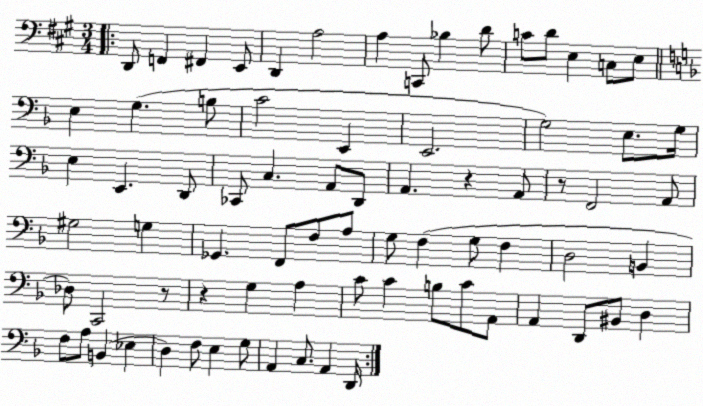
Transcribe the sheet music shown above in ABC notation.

X:1
T:
M:3/4
L:1/8
K:A clef=bass
|: D,, =F,,2 ^F,,2 E,, | D,,2 A,4 | A,2 =C,, _B,2 D | =C D E,2 =C, E, ||
K:Dm clef=bass
E,2 (G,3 =B, | C4 E,,2 | E,,6 | G,4) E,3/2 G,/2 |
E,2 E,,3 D,, | _C,, =C,3 A,, D,, | A,,3 z2 A,, | z F,,4 A,, |
^G,4 =G,2 | _G,,3 F,, F, A, | G, (F,2 G, F,2 | D,4 =B,,2 |
_D,) C,,4 z | z2 G,2 A,2 | C C2 =B, C A,, | A,,2 D,, ^B,, D,2 |
F, A, (=B,,2 _E,2 | D,2) F, E,2 G, | A,,2 C,3/2 A,,2 D,,/2 :|